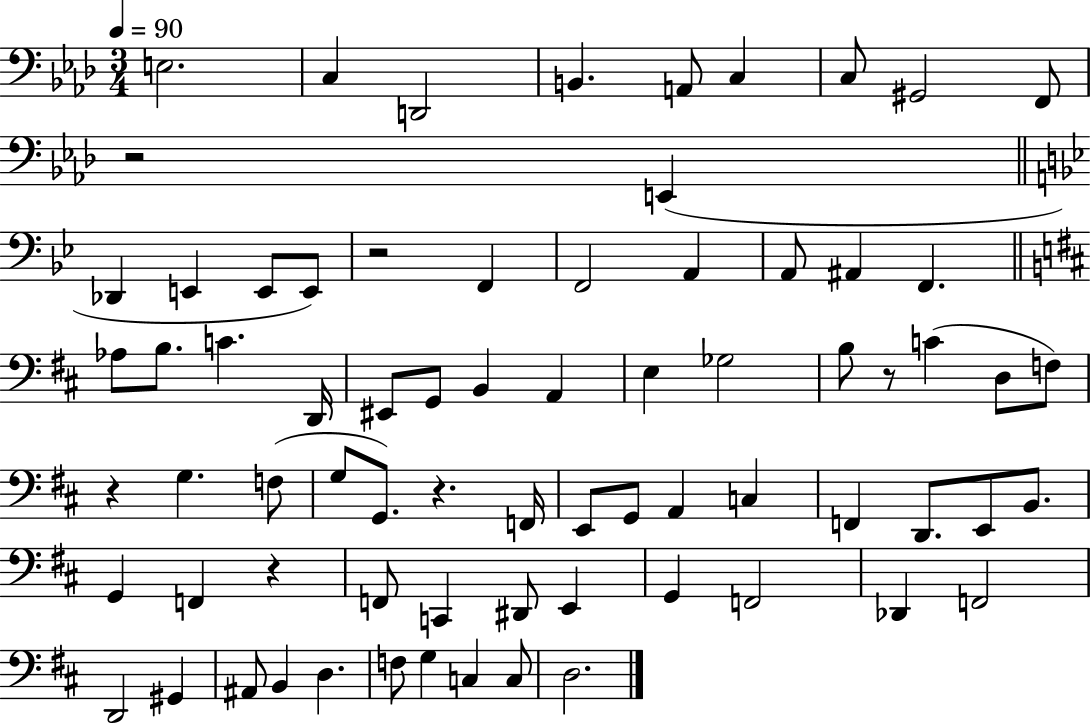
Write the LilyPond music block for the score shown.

{
  \clef bass
  \numericTimeSignature
  \time 3/4
  \key aes \major
  \tempo 4 = 90
  e2. | c4 d,2 | b,4. a,8 c4 | c8 gis,2 f,8 | \break r2 e,4( | \bar "||" \break \key g \minor des,4 e,4 e,8 e,8) | r2 f,4 | f,2 a,4 | a,8 ais,4 f,4. | \break \bar "||" \break \key d \major aes8 b8. c'4. d,16 | eis,8 g,8 b,4 a,4 | e4 ges2 | b8 r8 c'4( d8 f8) | \break r4 g4. f8( | g8 g,8.) r4. f,16 | e,8 g,8 a,4 c4 | f,4 d,8. e,8 b,8. | \break g,4 f,4 r4 | f,8 c,4 dis,8 e,4 | g,4 f,2 | des,4 f,2 | \break d,2 gis,4 | ais,8 b,4 d4. | f8 g4 c4 c8 | d2. | \break \bar "|."
}